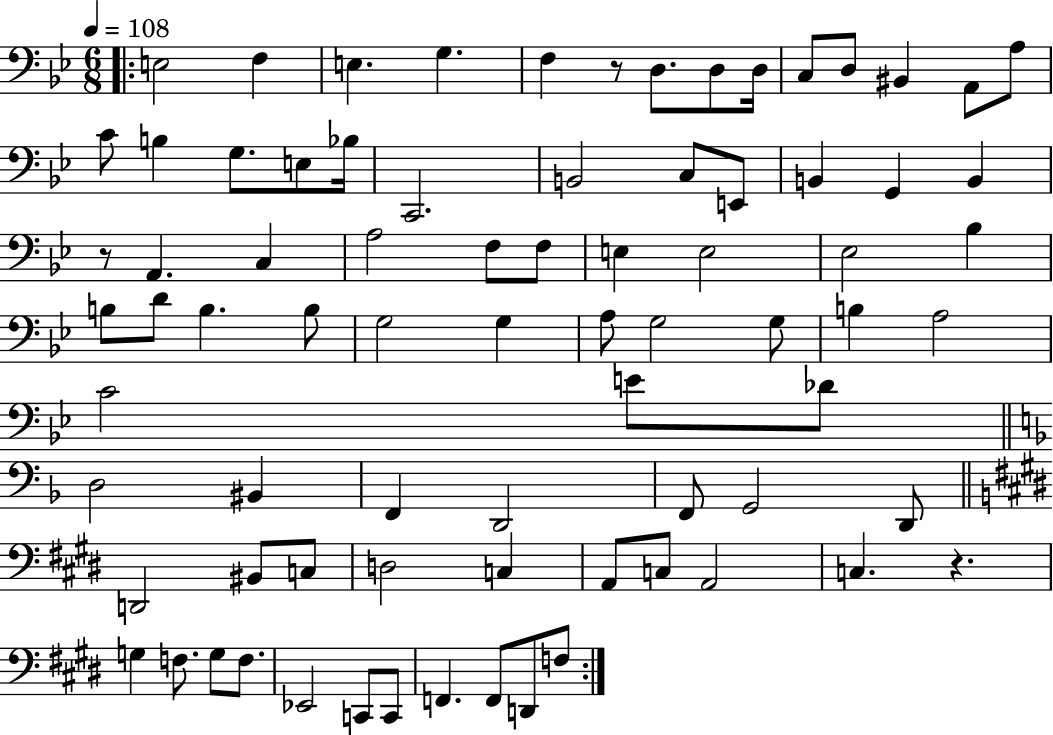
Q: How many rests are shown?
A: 3